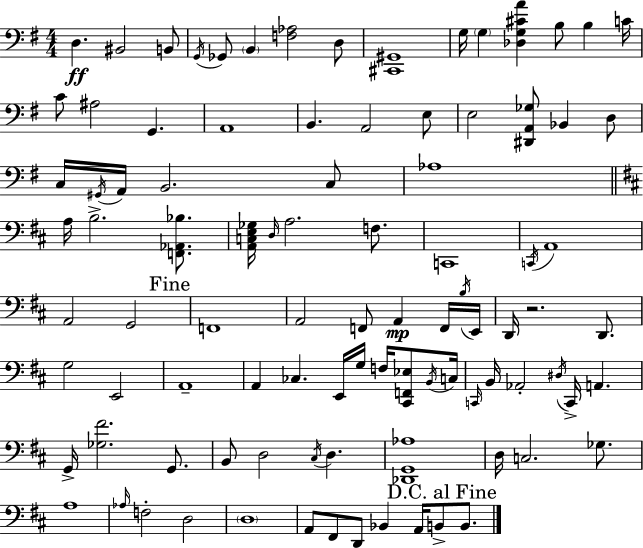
X:1
T:
M:4/4
L:1/8
K:Em clef=bass
!ff!D,3 ^B,,4 =B,, | {/G,,/2} _G,, B,,2 [=F,_A,]4 D, | [^C,,^G,,]8 | G,/2 G,2 [_D,G,^CA]2 B, B,2 =C/2 |
C ^A,4 G,,3 | A,,8 | B,,3 A,,4 E, | E,4 [^D,,A,,_G,] _B,,2 =D, |
C,/2 {/^G,,/2} A,,/2 B,,6 C, | _A,8 ||
K:Bm clef=bass
A,/2 !accent!B,6 [=F,,_A,,_B,]3/2 | [A,,=C,E,_G,]/2 {D,/2} A,6 =F,3/2 | =C,,8 | {/=C,,/2} A,,8 |
A,,4 G,,4 "^Fine"| =F,,8 | A,,4 =F,, !mp!A,,2 =F,,/2 {/B,/2} E,,/2 | D,,/2 z6 D,,3/2 |
G,4 E,,4 | !tenuto!A,,8 | A,,2 _C,3 E,,/2 G,/2 =F,/2 [^C,,=F,,_E,] {/B,,/2} =C,/2 | {=C,,/2} B,,/2 ._A,,4 {/^D,/2} !accent!=C,,/2 =A,,3 |
!accent!G,,/2 [_G,F]6 =G,,3/2 | B,, D,4 {/C,/2} D,3 | [_D,,G,,_A,]8 | D,/2 =C,6 _G,3/2 |
A,8 | {_A,/2} .=F,4 D,4 | D,8 | A,, F,, D,, _B,,2 A,,/2 !accent!=B,, =B,,3/2 "^D.C. al Fine"|]